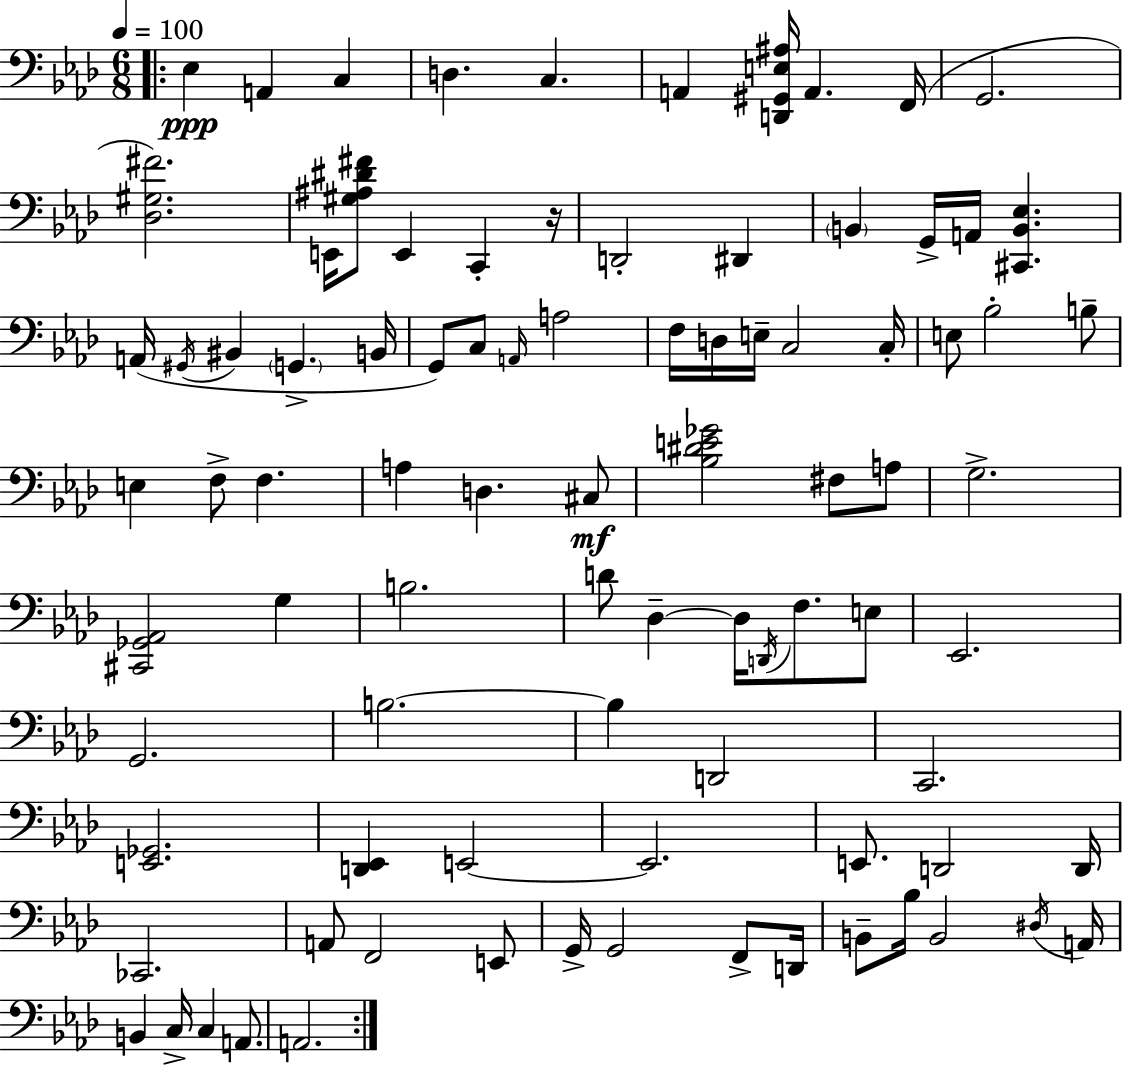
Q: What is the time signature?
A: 6/8